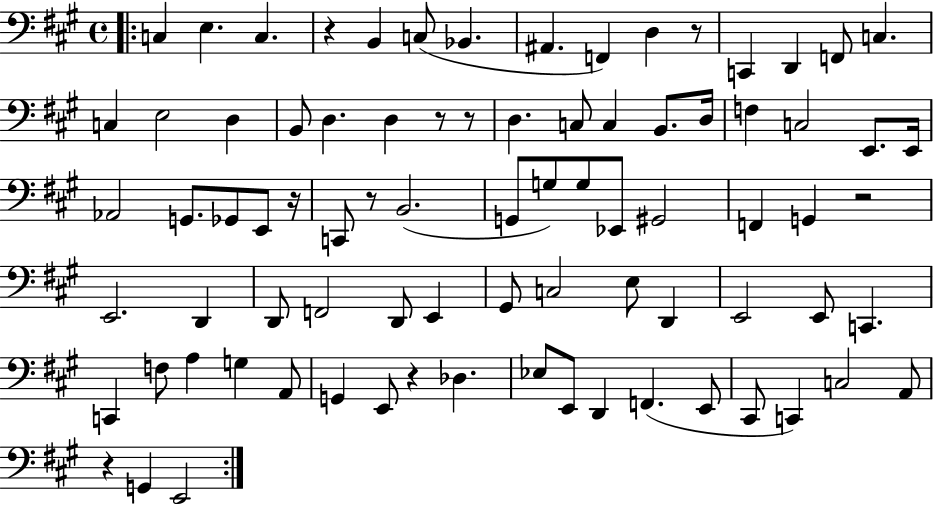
{
  \clef bass
  \time 4/4
  \defaultTimeSignature
  \key a \major
  \repeat volta 2 { \bar ".|:" c4 e4. c4. | r4 b,4 c8( bes,4. | ais,4. f,4) d4 r8 | c,4 d,4 f,8 c4. | \break c4 e2 d4 | b,8 d4. d4 r8 r8 | d4. c8 c4 b,8. d16 | f4 c2 e,8. e,16 | \break aes,2 g,8. ges,8 e,8 r16 | c,8 r8 b,2.( | g,8 g8) g8 ees,8 gis,2 | f,4 g,4 r2 | \break e,2. d,4 | d,8 f,2 d,8 e,4 | gis,8 c2 e8 d,4 | e,2 e,8 c,4. | \break c,4 f8 a4 g4 a,8 | g,4 e,8 r4 des4. | ees8 e,8 d,4 f,4.( e,8 | cis,8 c,4) c2 a,8 | \break r4 g,4 e,2 | }
}